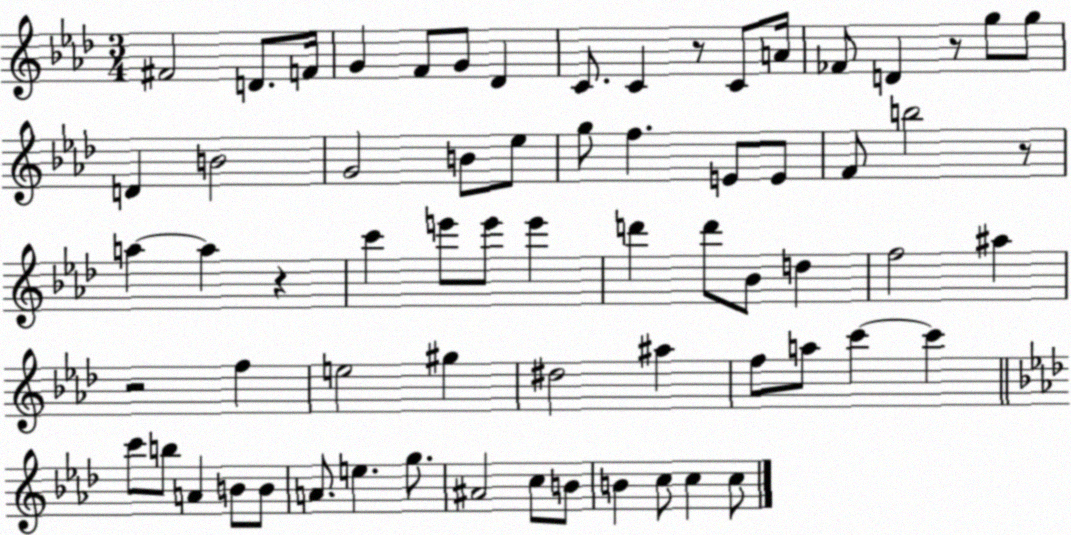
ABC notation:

X:1
T:
M:3/4
L:1/8
K:Ab
^F4 =D3/2 =F/2 | G2 F G D2 | C3/2 C2 z C =A/2 | _F =D2 z g g |
=D2 =B4 | G4 =B e | g f3 =E =E | F =b4 z |
=a2- =a2 z2 | c'2 =e' =e' =e'2 | =d'2 =d' B =d2 | f4 ^a2 |
z4 f2 | =e4 ^g2 | ^d4 ^a2 | f =a c'2- c'2 ||
K:Ab
c' =b =A2 =B =B | =A3/2 =e3 g3/2 | ^A4 c =B | =B2 c c2 c |]